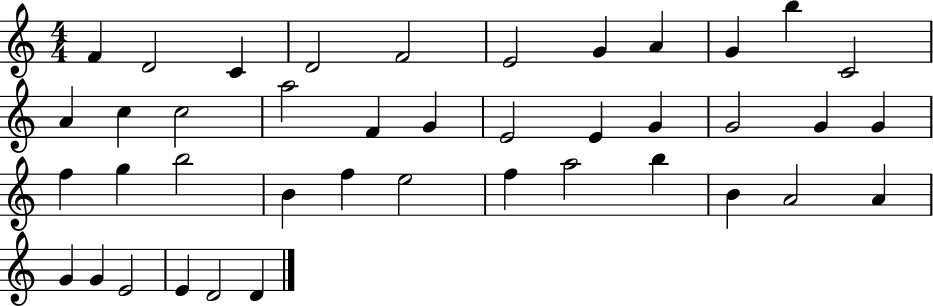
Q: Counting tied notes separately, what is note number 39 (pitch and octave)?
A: E4